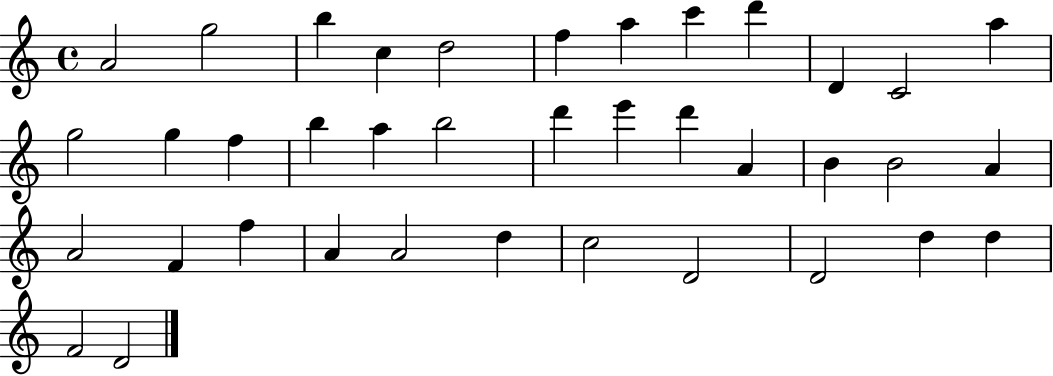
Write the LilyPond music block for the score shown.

{
  \clef treble
  \time 4/4
  \defaultTimeSignature
  \key c \major
  a'2 g''2 | b''4 c''4 d''2 | f''4 a''4 c'''4 d'''4 | d'4 c'2 a''4 | \break g''2 g''4 f''4 | b''4 a''4 b''2 | d'''4 e'''4 d'''4 a'4 | b'4 b'2 a'4 | \break a'2 f'4 f''4 | a'4 a'2 d''4 | c''2 d'2 | d'2 d''4 d''4 | \break f'2 d'2 | \bar "|."
}